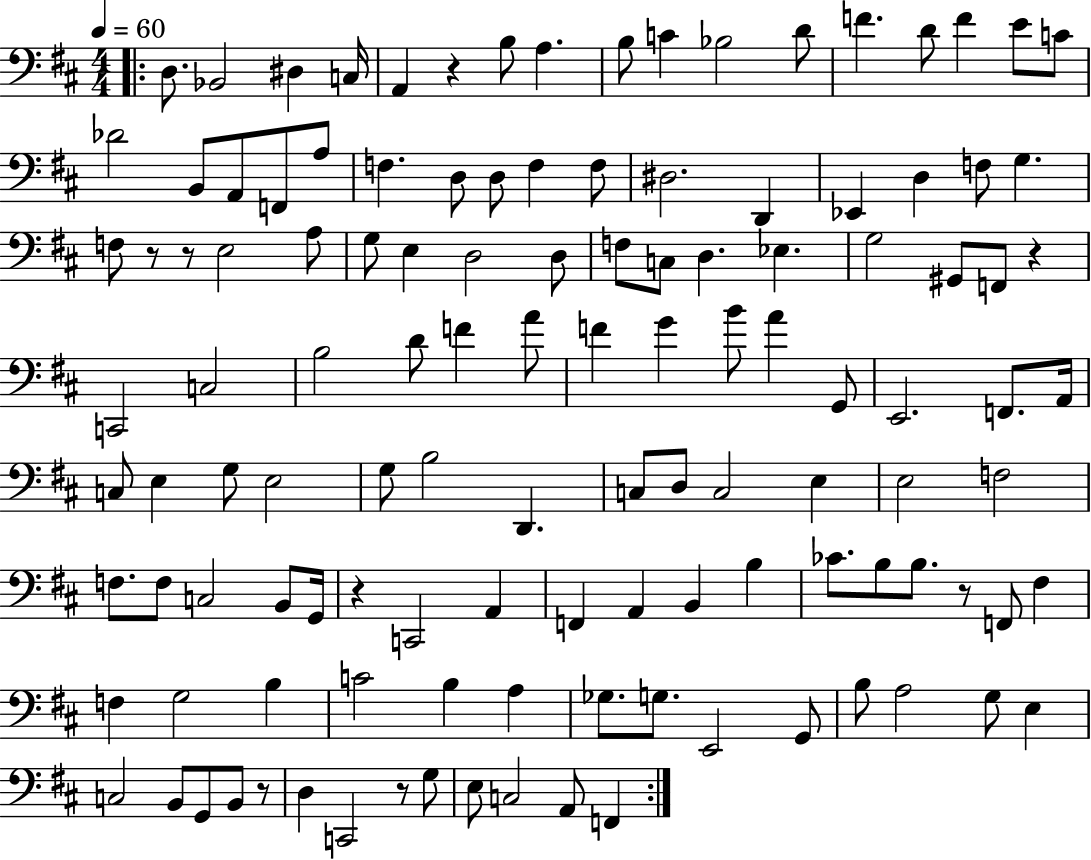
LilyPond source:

{
  \clef bass
  \numericTimeSignature
  \time 4/4
  \key d \major
  \tempo 4 = 60
  \repeat volta 2 { \bar ".|:" d8. bes,2 dis4 c16 | a,4 r4 b8 a4. | b8 c'4 bes2 d'8 | f'4. d'8 f'4 e'8 c'8 | \break des'2 b,8 a,8 f,8 a8 | f4. d8 d8 f4 f8 | dis2. d,4 | ees,4 d4 f8 g4. | \break f8 r8 r8 e2 a8 | g8 e4 d2 d8 | f8 c8 d4. ees4. | g2 gis,8 f,8 r4 | \break c,2 c2 | b2 d'8 f'4 a'8 | f'4 g'4 b'8 a'4 g,8 | e,2. f,8. a,16 | \break c8 e4 g8 e2 | g8 b2 d,4. | c8 d8 c2 e4 | e2 f2 | \break f8. f8 c2 b,8 g,16 | r4 c,2 a,4 | f,4 a,4 b,4 b4 | ces'8. b8 b8. r8 f,8 fis4 | \break f4 g2 b4 | c'2 b4 a4 | ges8. g8. e,2 g,8 | b8 a2 g8 e4 | \break c2 b,8 g,8 b,8 r8 | d4 c,2 r8 g8 | e8 c2 a,8 f,4 | }
}